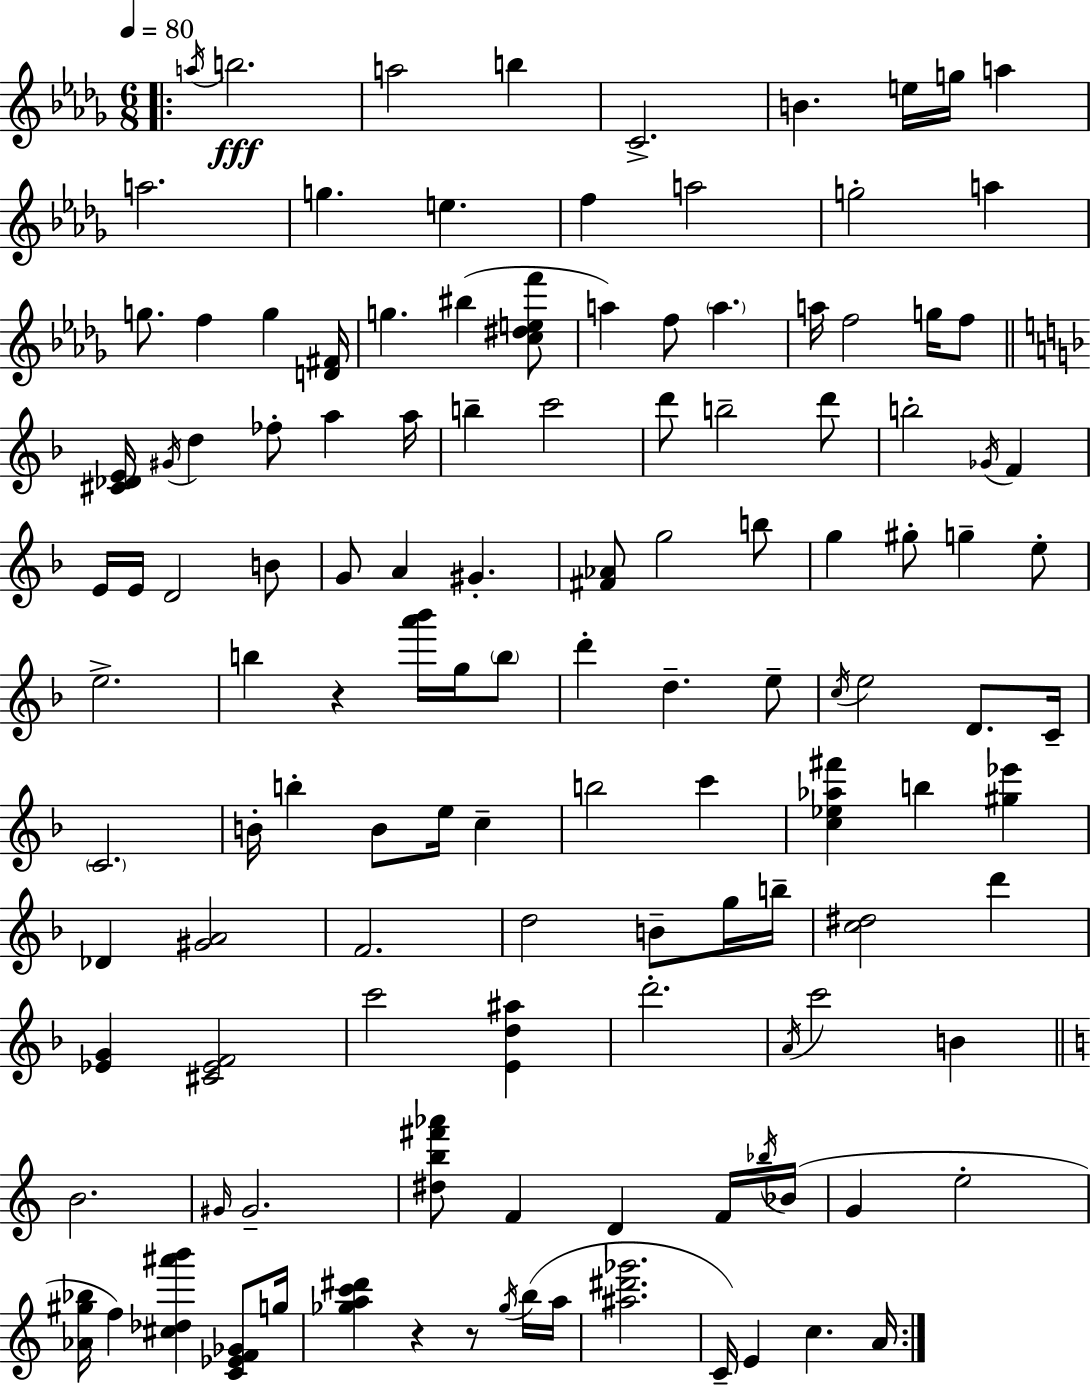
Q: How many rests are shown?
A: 3